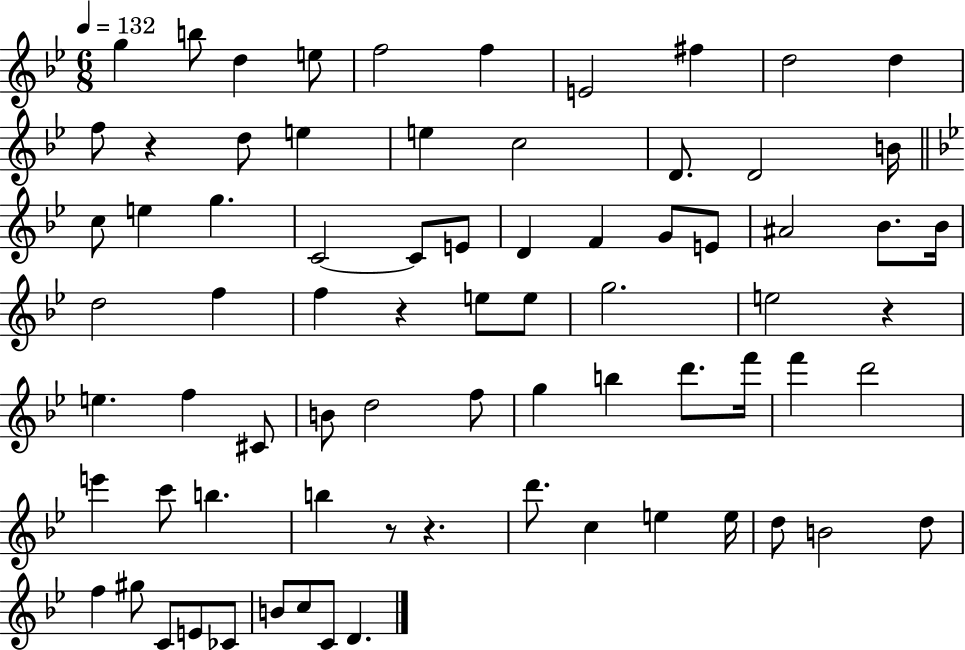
G5/q B5/e D5/q E5/e F5/h F5/q E4/h F#5/q D5/h D5/q F5/e R/q D5/e E5/q E5/q C5/h D4/e. D4/h B4/s C5/e E5/q G5/q. C4/h C4/e E4/e D4/q F4/q G4/e E4/e A#4/h Bb4/e. Bb4/s D5/h F5/q F5/q R/q E5/e E5/e G5/h. E5/h R/q E5/q. F5/q C#4/e B4/e D5/h F5/e G5/q B5/q D6/e. F6/s F6/q D6/h E6/q C6/e B5/q. B5/q R/e R/q. D6/e. C5/q E5/q E5/s D5/e B4/h D5/e F5/q G#5/e C4/e E4/e Cb4/e B4/e C5/e C4/e D4/q.